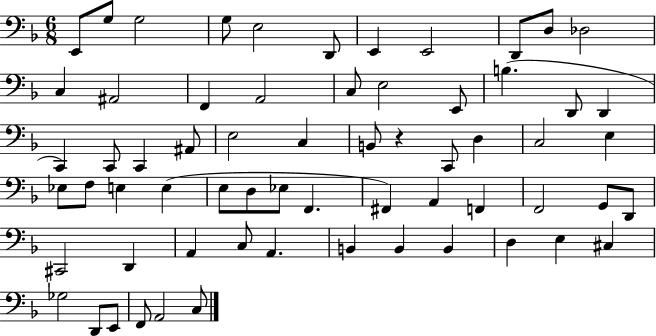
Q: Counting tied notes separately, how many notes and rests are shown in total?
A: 64